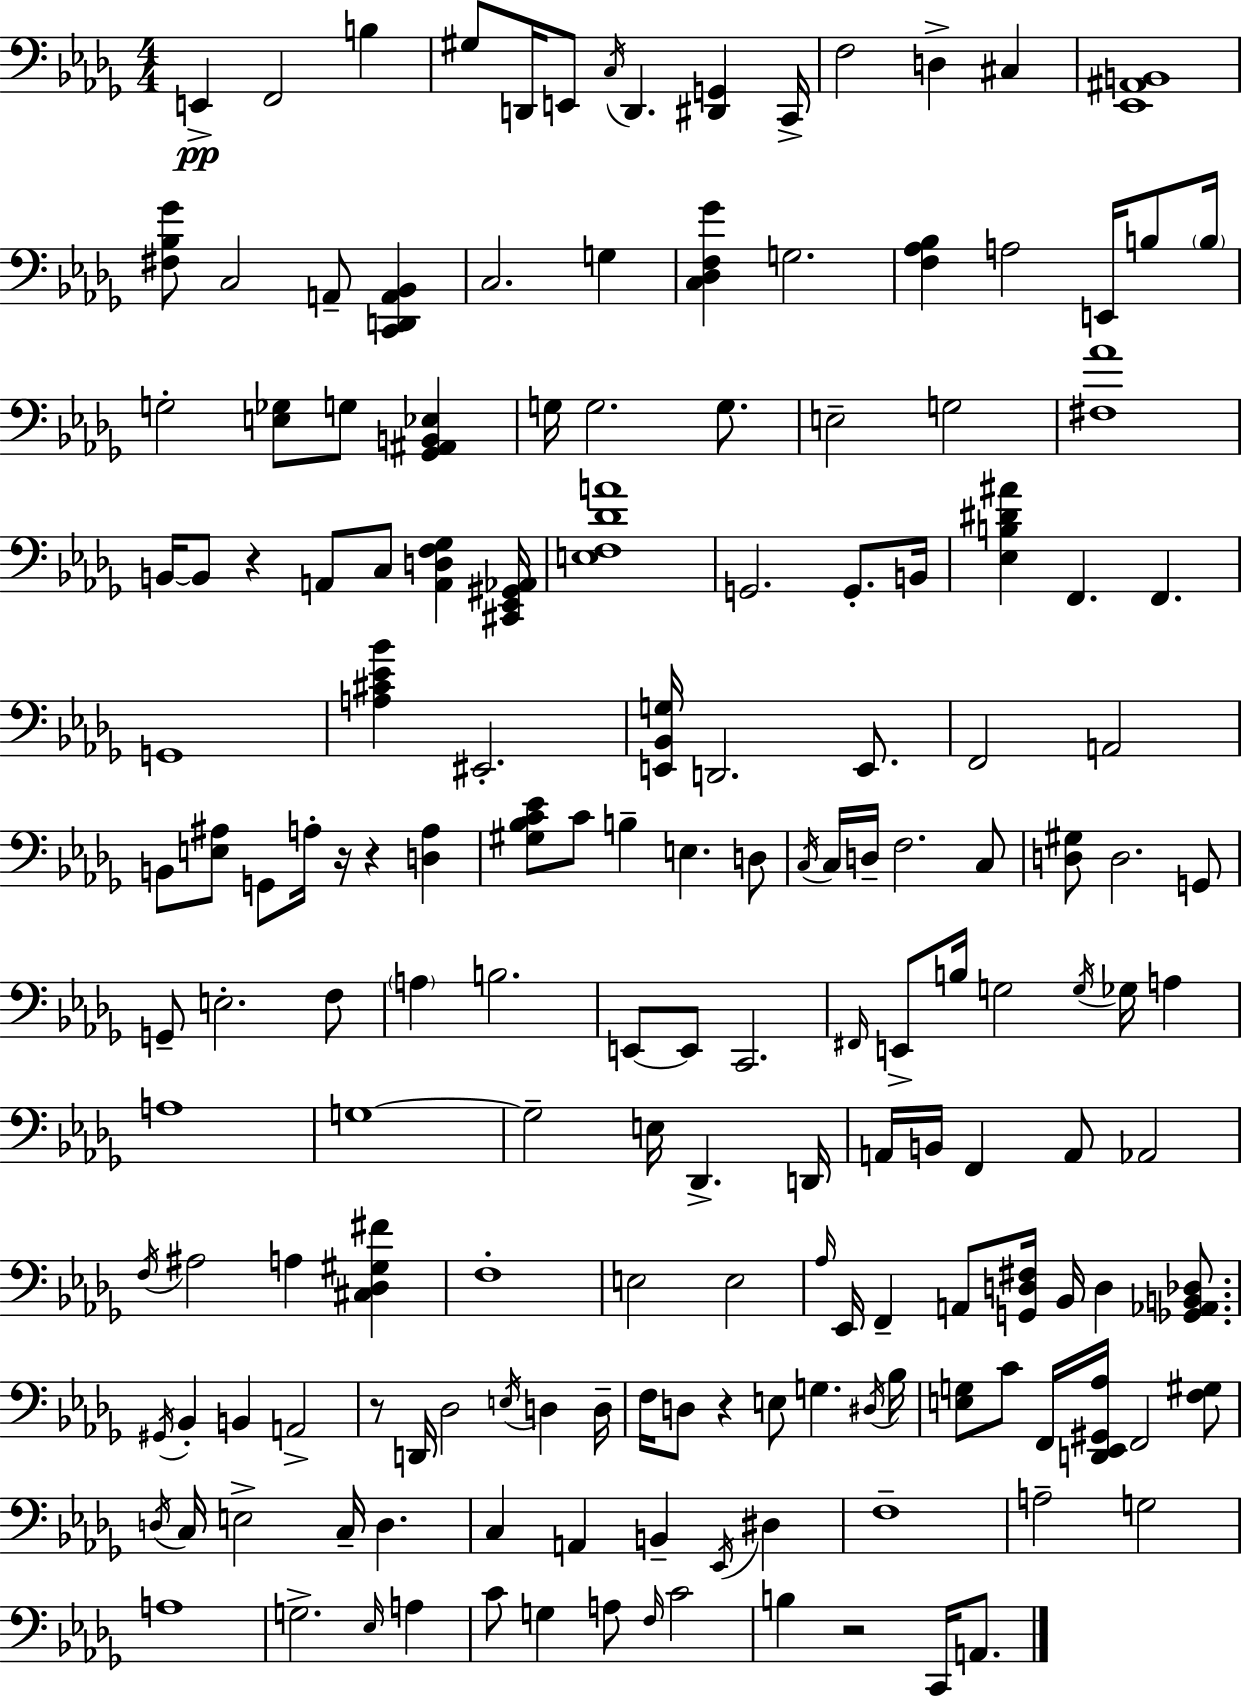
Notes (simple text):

E2/q F2/h B3/q G#3/e D2/s E2/e {C3/s} D2/q. [D#2,G2]/q C2/s F3/h D3/q C#3/q [Eb2,A#2,B2]/w [F#3,Bb3,Gb4]/e C3/h A2/e [C2,D2,A2,Bb2]/q C3/h. G3/q [C3,Db3,F3,Gb4]/q G3/h. [F3,Ab3,Bb3]/q A3/h E2/s B3/e B3/s G3/h [E3,Gb3]/e G3/e [Gb2,A#2,B2,Eb3]/q G3/s G3/h. G3/e. E3/h G3/h [F#3,Ab4]/w B2/s B2/e R/q A2/e C3/e [A2,D3,F3,Gb3]/q [C#2,Eb2,G#2,Ab2]/s [E3,F3,Db4,A4]/w G2/h. G2/e. B2/s [Eb3,B3,D#4,A#4]/q F2/q. F2/q. G2/w [A3,C#4,Eb4,Bb4]/q E#2/h. [E2,Bb2,G3]/s D2/h. E2/e. F2/h A2/h B2/e [E3,A#3]/e G2/e A3/s R/s R/q [D3,A3]/q [G#3,Bb3,C4,Eb4]/e C4/e B3/q E3/q. D3/e {C3/s} C3/s D3/s F3/h. C3/e [D3,G#3]/e D3/h. G2/e G2/e E3/h. F3/e A3/q B3/h. E2/e E2/e C2/h. {F#2/s} E2/e B3/s G3/h {G3/s} Gb3/s A3/q A3/w G3/w G3/h E3/s Db2/q. D2/s A2/s B2/s F2/q A2/e Ab2/h {F3/s} A#3/h A3/q [C#3,Db3,G#3,F#4]/q F3/w E3/h E3/h {Ab3/s} Eb2/s F2/q A2/e [G2,D3,F#3]/s Bb2/s D3/q [Gb2,Ab2,B2,Db3]/e. {G#2/s} Bb2/q B2/q A2/h R/e D2/s Db3/h {E3/s} D3/q D3/s F3/s D3/e R/q E3/e G3/q. {D#3/s} Bb3/s [E3,G3]/e C4/e F2/s [D2,Eb2,G#2,Ab3]/s F2/h [F3,G#3]/e {D3/s} C3/s E3/h C3/s D3/q. C3/q A2/q B2/q {Eb2/s} D#3/q F3/w A3/h G3/h A3/w G3/h. {Eb3/s} A3/q C4/e G3/q A3/e {F3/s} C4/h B3/q R/h C2/s A2/e.